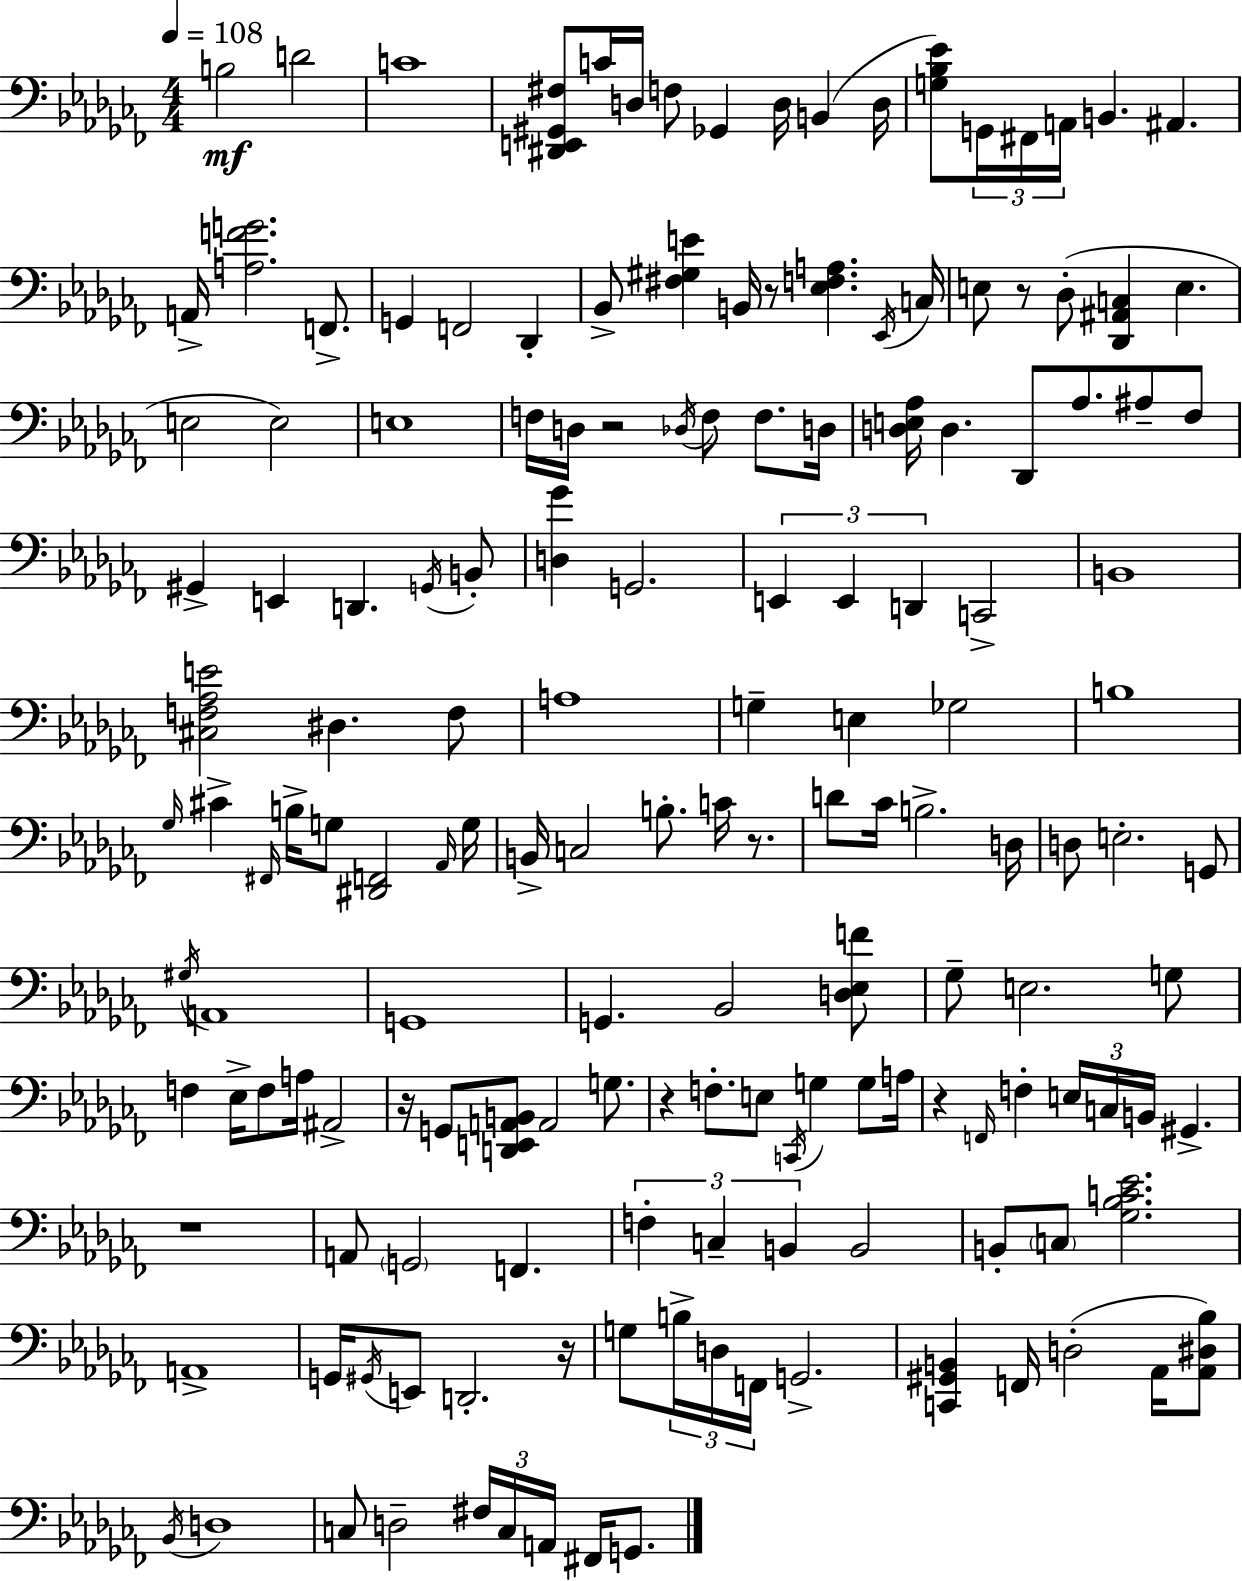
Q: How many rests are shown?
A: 9